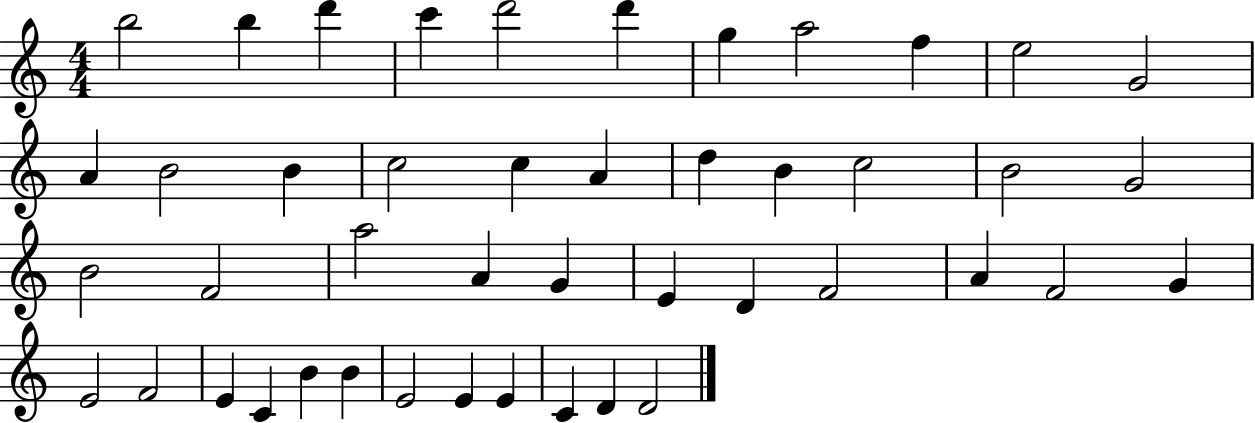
B5/h B5/q D6/q C6/q D6/h D6/q G5/q A5/h F5/q E5/h G4/h A4/q B4/h B4/q C5/h C5/q A4/q D5/q B4/q C5/h B4/h G4/h B4/h F4/h A5/h A4/q G4/q E4/q D4/q F4/h A4/q F4/h G4/q E4/h F4/h E4/q C4/q B4/q B4/q E4/h E4/q E4/q C4/q D4/q D4/h